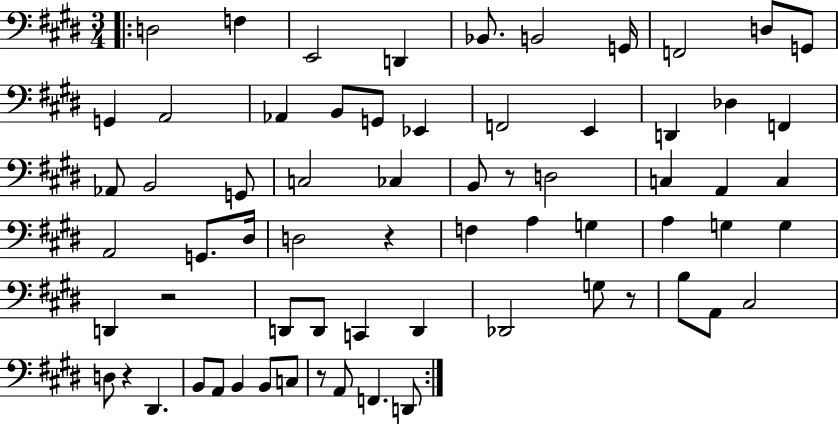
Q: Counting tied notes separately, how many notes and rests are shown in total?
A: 67